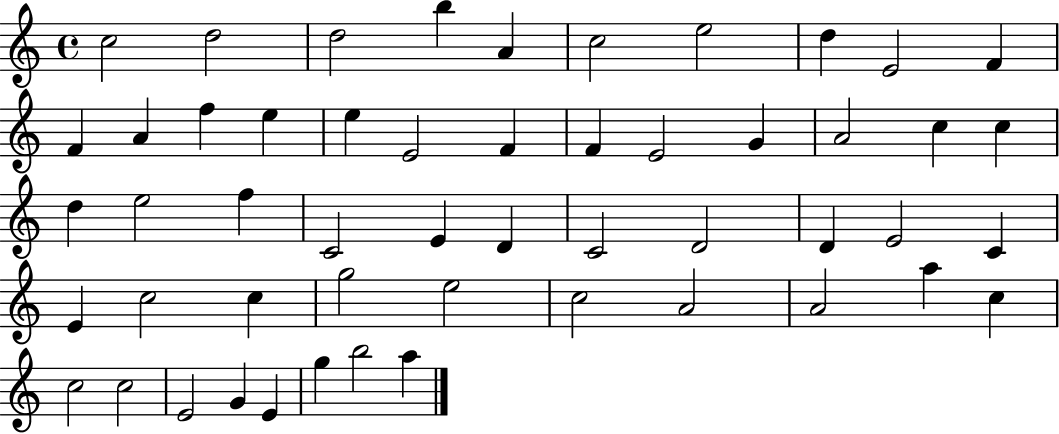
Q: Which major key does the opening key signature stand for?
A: C major